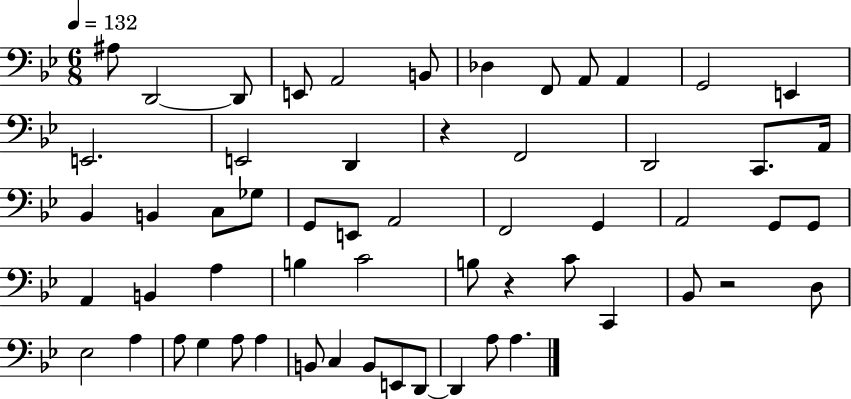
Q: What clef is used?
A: bass